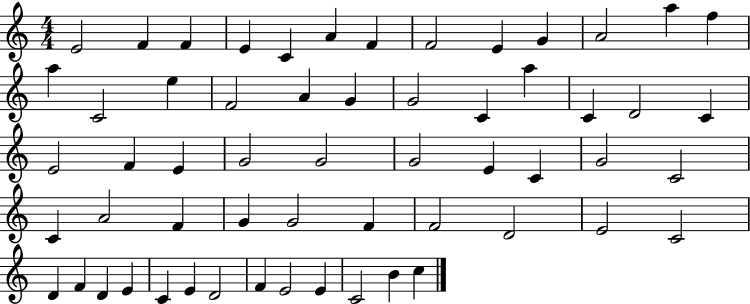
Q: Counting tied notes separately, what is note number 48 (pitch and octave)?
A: D4